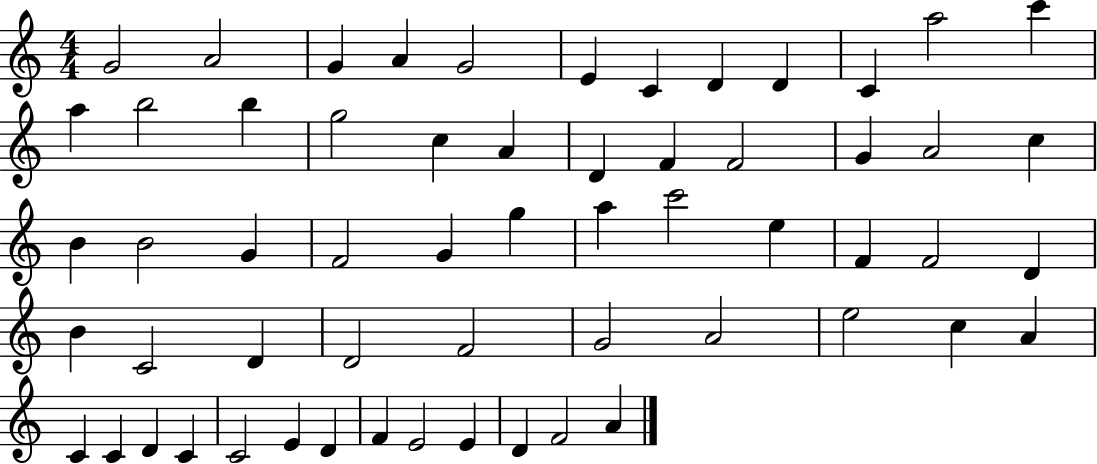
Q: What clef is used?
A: treble